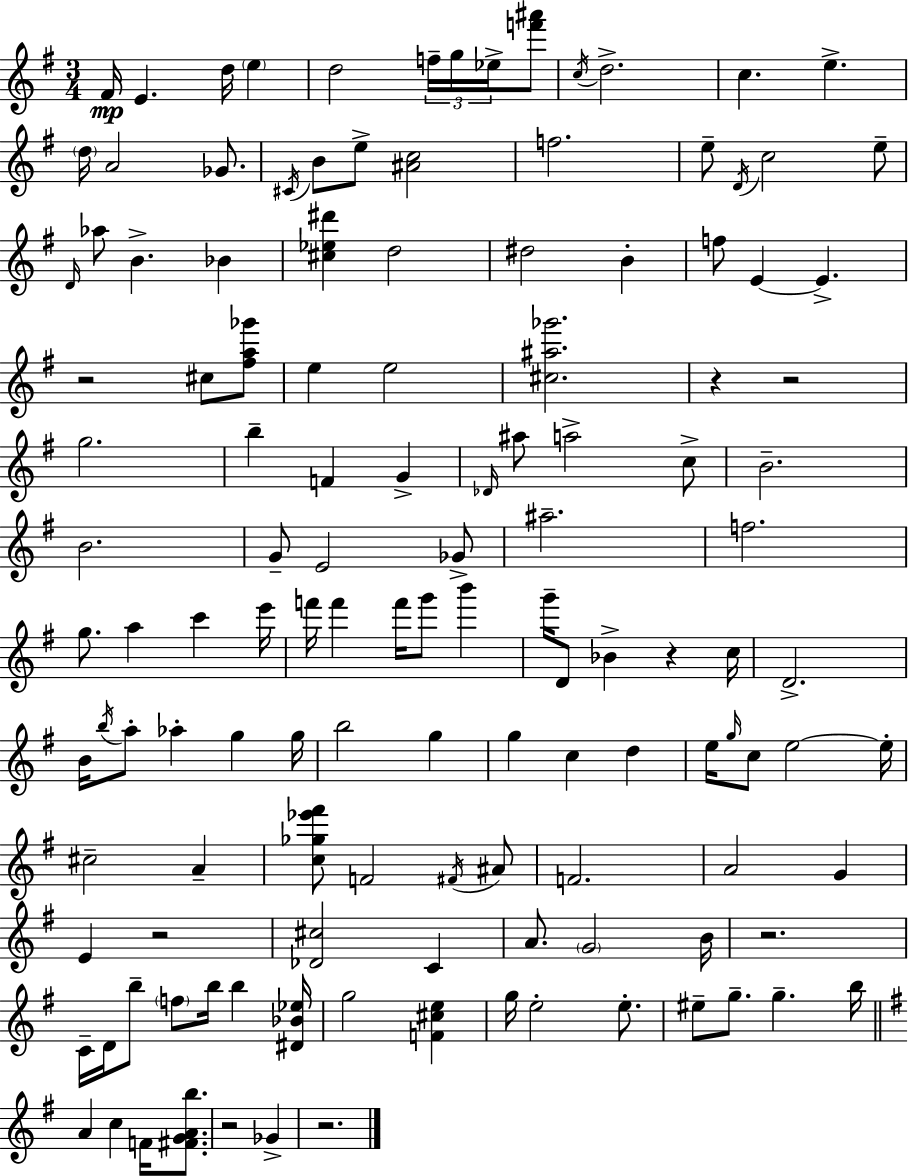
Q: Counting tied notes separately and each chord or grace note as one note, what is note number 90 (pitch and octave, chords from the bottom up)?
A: F4